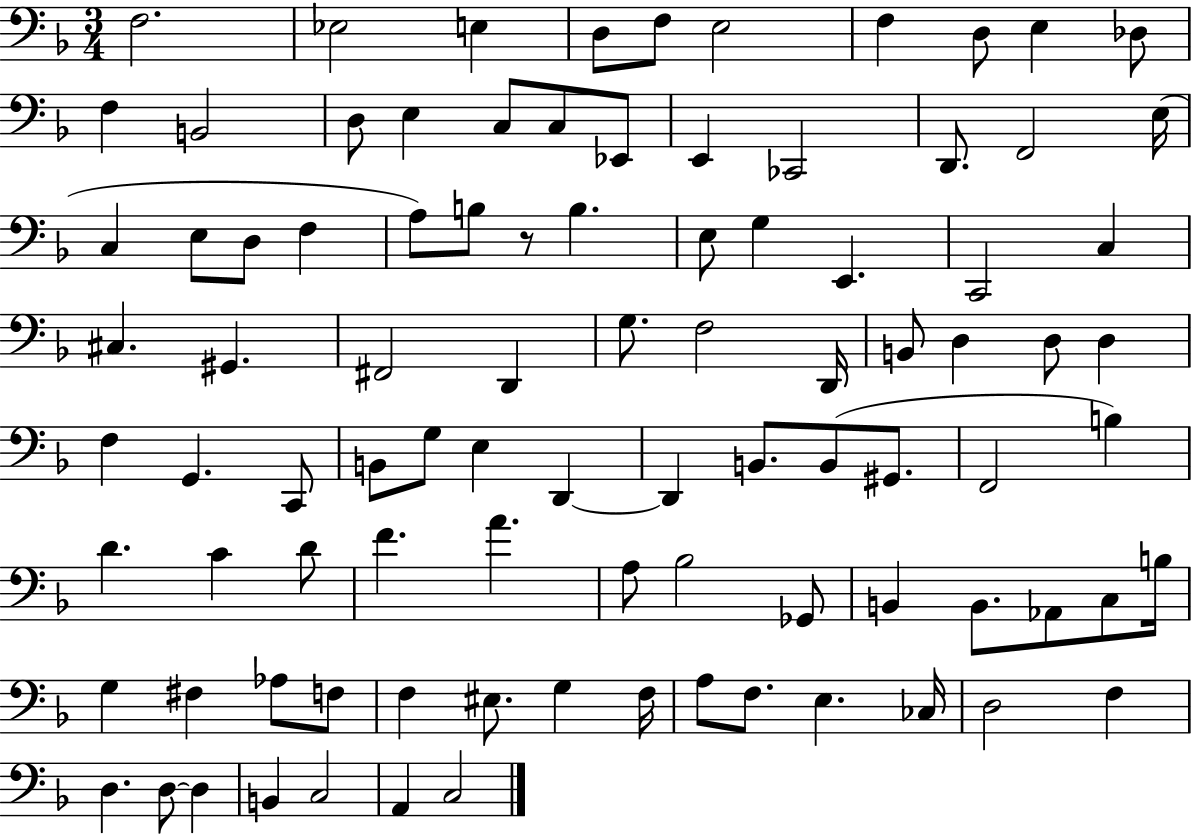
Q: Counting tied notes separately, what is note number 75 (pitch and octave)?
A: F3